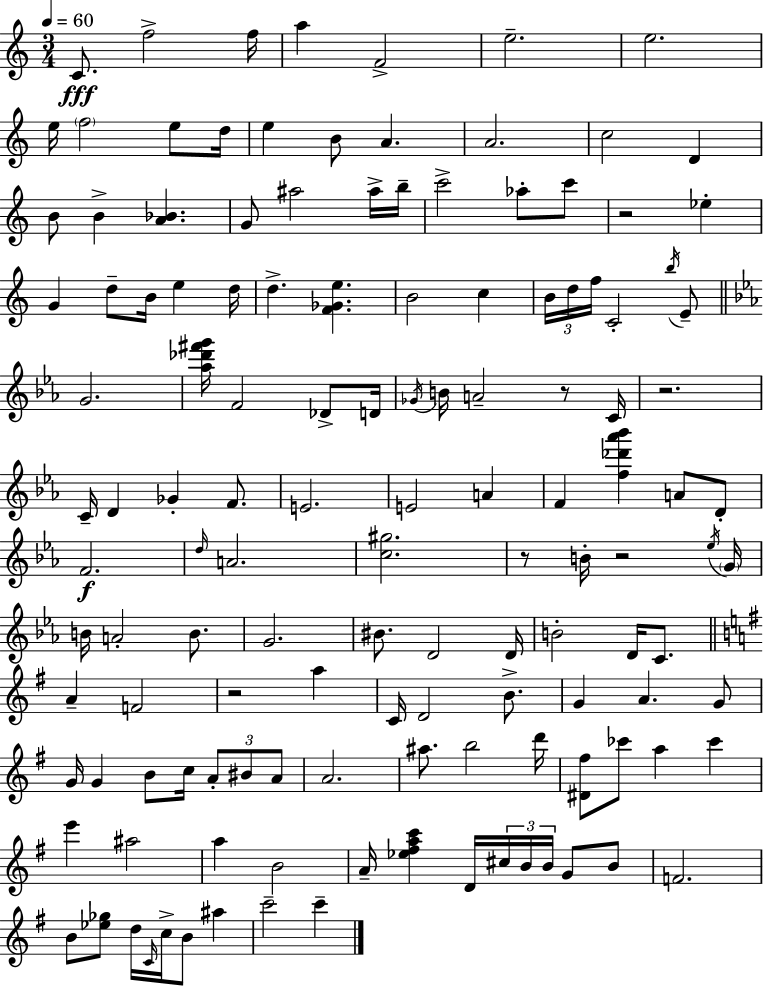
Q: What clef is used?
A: treble